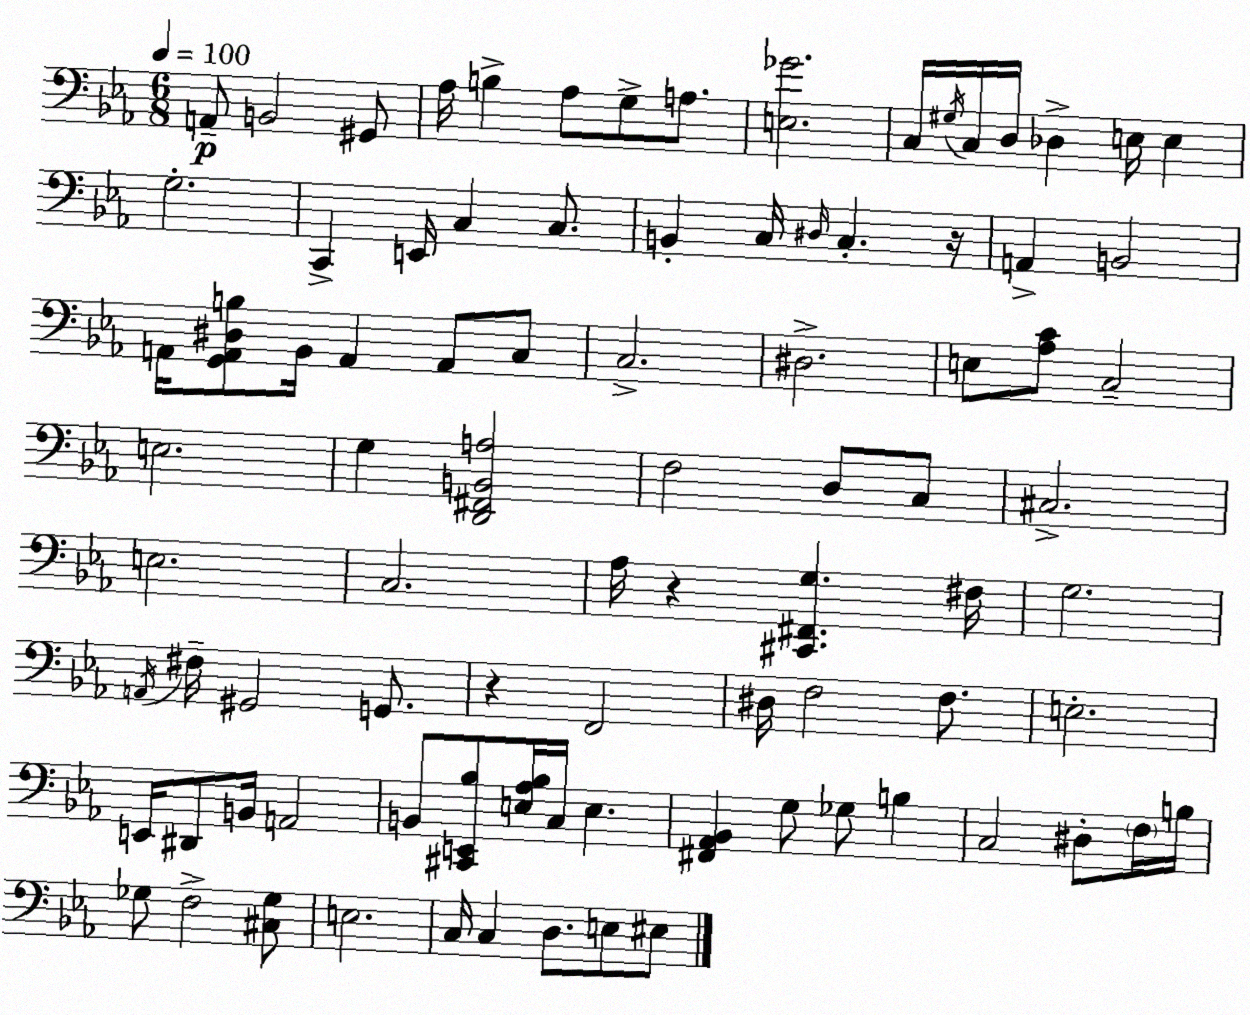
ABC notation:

X:1
T:
M:6/8
L:1/8
Q:1/4=100
K:Eb clef=bass
!p!!tenuto!=A,, =B,,4 ^G,, | A,/2 !accent!=B,2 A, !accent!G, =A,3/2 | [=E,_G]6 | C,/2 {/^G,/2} C,/2 D,/2 !accent!_D,2 =E,/2 =E,2 |
.G,6 | !accent!C,,2 =E,,/2 C,2 C,3/2 | .=B,,2 C,/2 {^D,/2} .C,3 z/2 | !accent!=A,,2 =B,,4 |
=A,,/2 [G,,=A,,^D,=B,] _B,,/2 =A,,2 =A,, C, | !accent!C,6 | !accent!^D,6 | =E, [A,C] !tenuto!C,4 |
=E,6 | G,2 [D,,^F,,=B,,=A,]4 | F,4 D, C, | !accent!^C,6 |
=E,6 | C,6 | A,/2 z2 [^C,,^F,,G,]3 ^F,/2 | G,6 |
{/=A,,/2} !tenuto!^F,/2 ^G,,4 =G,,3/2 | z2 F,,4 | ^D,/2 F,4 F,3/2 | .=E,6 |
=E,,/2 ^D,, =B,,/2 =A,,4 | =B,, [^C,,=E,,_B,] [=E,A,_B,]/2 =C,/2 =E,3 | [^F,,A,,B,,]2 G, _G, =B,2 | C,4 .^D, F,/2 =B,/2 |
_G, !accent!F,4 [^C,_G,] | =E,6 | C,/2 C,2 D,3/2 =E, ^E, |]